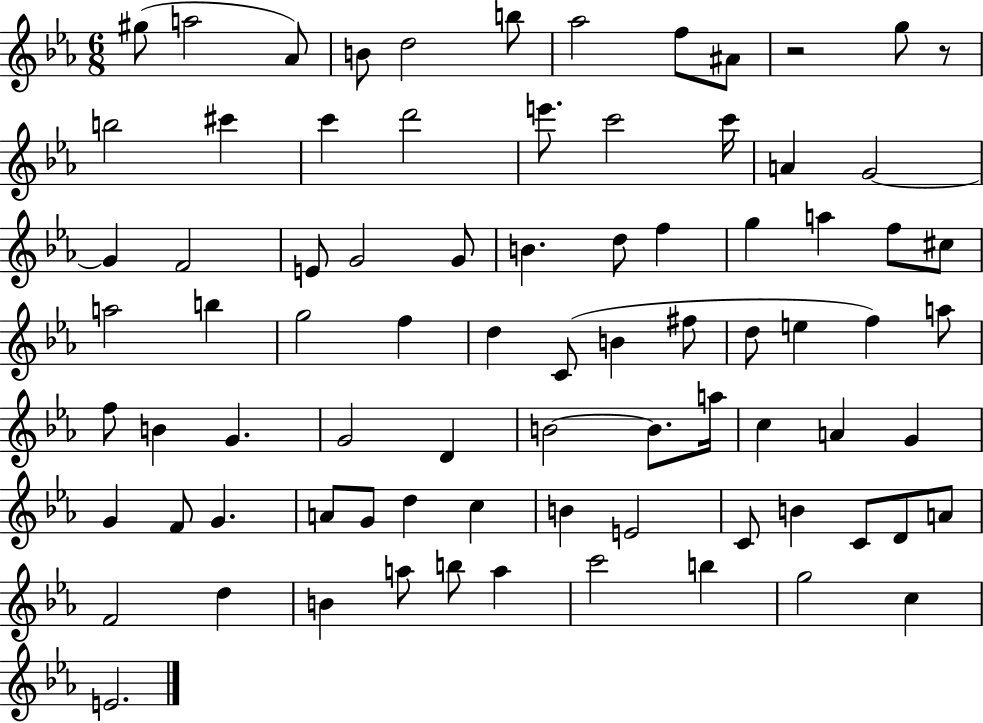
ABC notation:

X:1
T:
M:6/8
L:1/8
K:Eb
(^g =a4 _A) | =B d4 =b | a4 f ^A | z4 g z |
=b4 ^c'2 | c'2 d'4 | =e'3/2 c'4 c'/2 | =A2 G4- |
G2 F4 | =E G4 G | =B3 d f2 | g2 =a2 f ^c |
=a4 =b2 | g4 f2 | d2 (C =B2 ^f | d =e2 f2) =a |
f =B2 G3 | G4 D2 | =B4- =B3/2 =a/2 | c2 =A2 G2 |
G2 F G3 | =A G d2 c2 | =B2 =E4 | C =B2 C D =A |
F4 d2 | =B2 =a =b =a2 | c'4 =b2 | g4 c2 |
=E6 |]